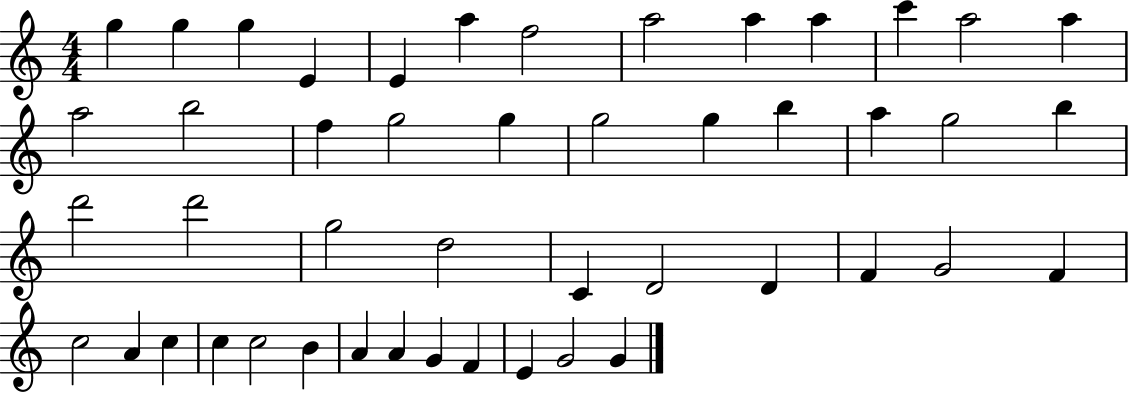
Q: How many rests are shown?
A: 0